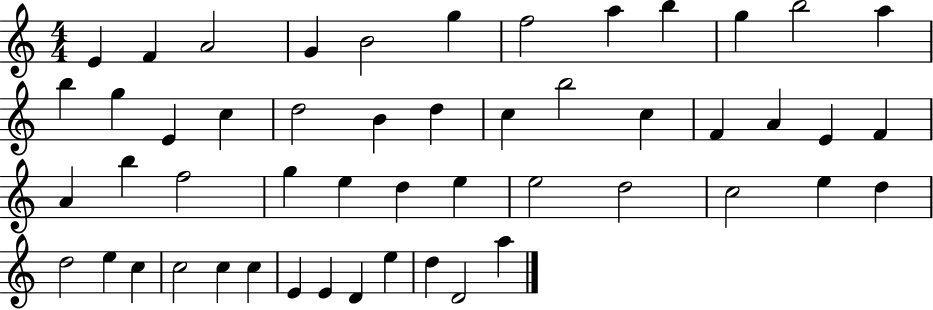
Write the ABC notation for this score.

X:1
T:
M:4/4
L:1/8
K:C
E2 F2 A4 | G2 B4 g2 | f4 a2 b2 | g2 b4 a2 |
b2 g2 E2 c2 | d4 B2 d2 | c2 b4 c2 | F2 A2 E2 F2 |
A2 b2 f4 | g2 e2 d2 e2 | e4 d4 | c4 e2 d2 |
d4 e2 c2 | c4 c2 c2 | E2 E2 D2 e2 | d2 D4 a2 |]